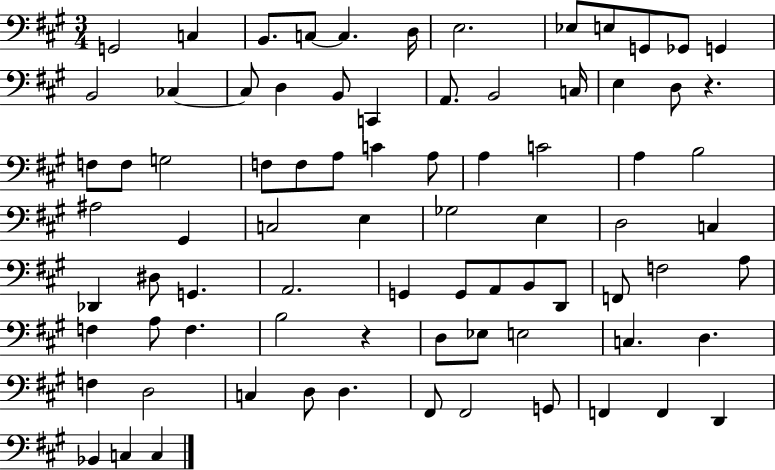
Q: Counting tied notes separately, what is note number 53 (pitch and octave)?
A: F2